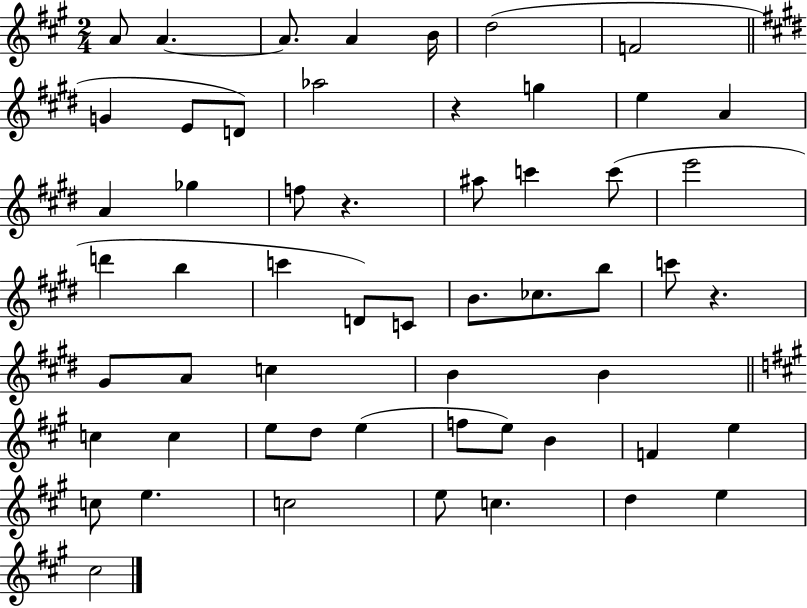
{
  \clef treble
  \numericTimeSignature
  \time 2/4
  \key a \major
  a'8 a'4.~ | a'8. a'4 b'16 | d''2( | f'2 | \break \bar "||" \break \key e \major g'4 e'8 d'8) | aes''2 | r4 g''4 | e''4 a'4 | \break a'4 ges''4 | f''8 r4. | ais''8 c'''4 c'''8( | e'''2 | \break d'''4 b''4 | c'''4 d'8) c'8 | b'8. ces''8. b''8 | c'''8 r4. | \break gis'8 a'8 c''4 | b'4 b'4 | \bar "||" \break \key a \major c''4 c''4 | e''8 d''8 e''4( | f''8 e''8) b'4 | f'4 e''4 | \break c''8 e''4. | c''2 | e''8 c''4. | d''4 e''4 | \break cis''2 | \bar "|."
}